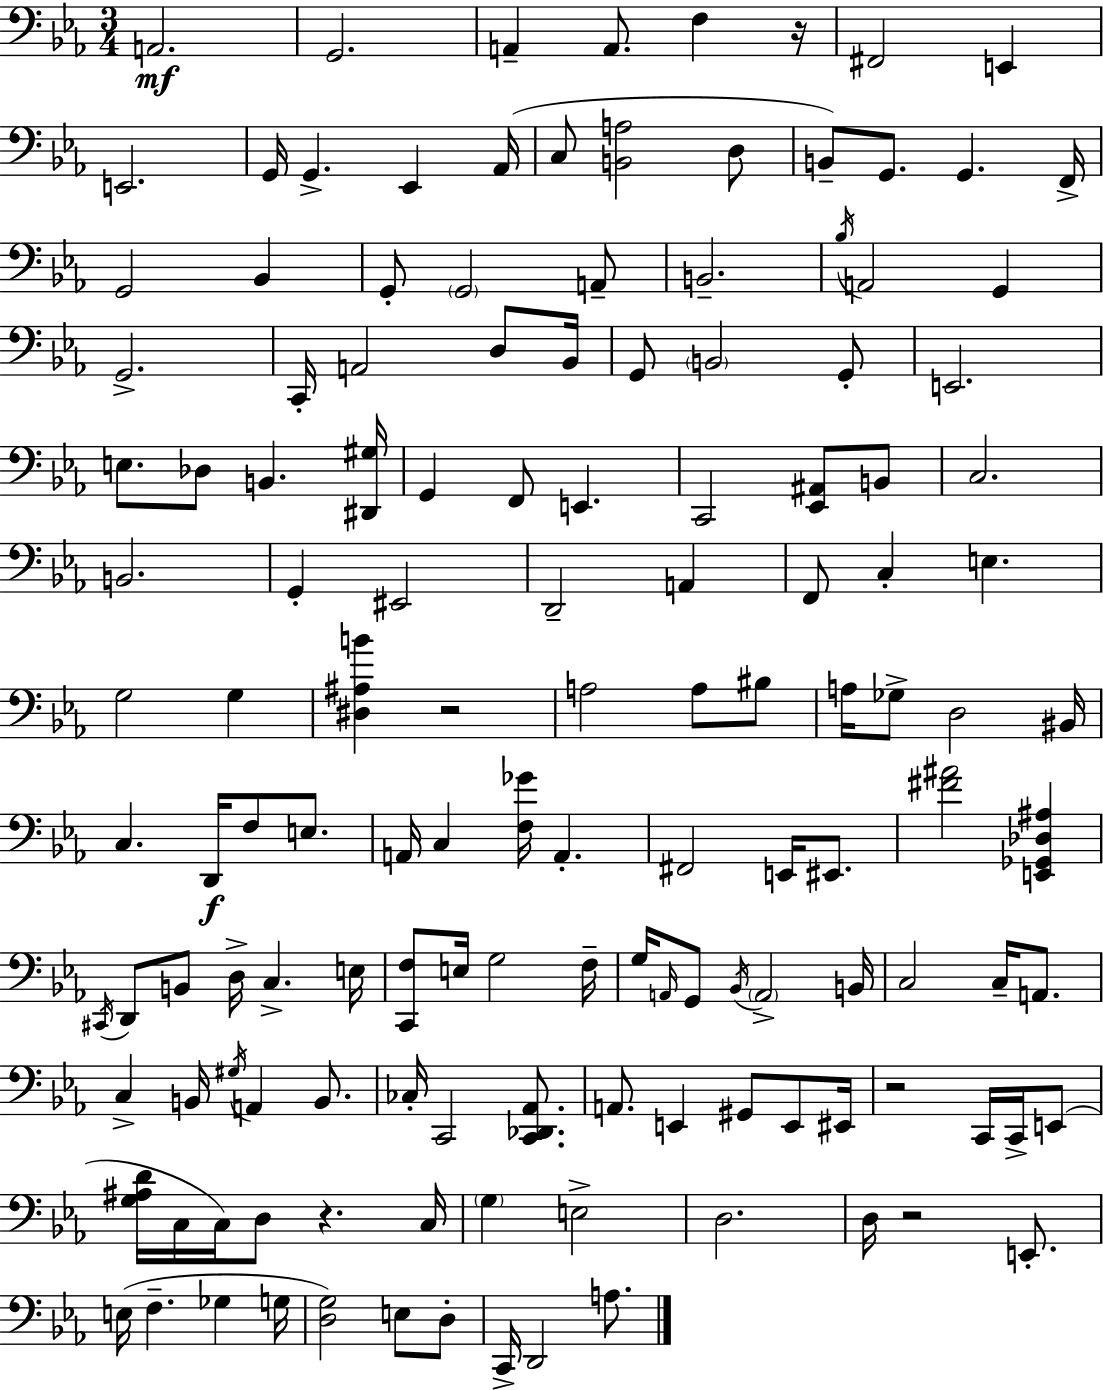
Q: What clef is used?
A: bass